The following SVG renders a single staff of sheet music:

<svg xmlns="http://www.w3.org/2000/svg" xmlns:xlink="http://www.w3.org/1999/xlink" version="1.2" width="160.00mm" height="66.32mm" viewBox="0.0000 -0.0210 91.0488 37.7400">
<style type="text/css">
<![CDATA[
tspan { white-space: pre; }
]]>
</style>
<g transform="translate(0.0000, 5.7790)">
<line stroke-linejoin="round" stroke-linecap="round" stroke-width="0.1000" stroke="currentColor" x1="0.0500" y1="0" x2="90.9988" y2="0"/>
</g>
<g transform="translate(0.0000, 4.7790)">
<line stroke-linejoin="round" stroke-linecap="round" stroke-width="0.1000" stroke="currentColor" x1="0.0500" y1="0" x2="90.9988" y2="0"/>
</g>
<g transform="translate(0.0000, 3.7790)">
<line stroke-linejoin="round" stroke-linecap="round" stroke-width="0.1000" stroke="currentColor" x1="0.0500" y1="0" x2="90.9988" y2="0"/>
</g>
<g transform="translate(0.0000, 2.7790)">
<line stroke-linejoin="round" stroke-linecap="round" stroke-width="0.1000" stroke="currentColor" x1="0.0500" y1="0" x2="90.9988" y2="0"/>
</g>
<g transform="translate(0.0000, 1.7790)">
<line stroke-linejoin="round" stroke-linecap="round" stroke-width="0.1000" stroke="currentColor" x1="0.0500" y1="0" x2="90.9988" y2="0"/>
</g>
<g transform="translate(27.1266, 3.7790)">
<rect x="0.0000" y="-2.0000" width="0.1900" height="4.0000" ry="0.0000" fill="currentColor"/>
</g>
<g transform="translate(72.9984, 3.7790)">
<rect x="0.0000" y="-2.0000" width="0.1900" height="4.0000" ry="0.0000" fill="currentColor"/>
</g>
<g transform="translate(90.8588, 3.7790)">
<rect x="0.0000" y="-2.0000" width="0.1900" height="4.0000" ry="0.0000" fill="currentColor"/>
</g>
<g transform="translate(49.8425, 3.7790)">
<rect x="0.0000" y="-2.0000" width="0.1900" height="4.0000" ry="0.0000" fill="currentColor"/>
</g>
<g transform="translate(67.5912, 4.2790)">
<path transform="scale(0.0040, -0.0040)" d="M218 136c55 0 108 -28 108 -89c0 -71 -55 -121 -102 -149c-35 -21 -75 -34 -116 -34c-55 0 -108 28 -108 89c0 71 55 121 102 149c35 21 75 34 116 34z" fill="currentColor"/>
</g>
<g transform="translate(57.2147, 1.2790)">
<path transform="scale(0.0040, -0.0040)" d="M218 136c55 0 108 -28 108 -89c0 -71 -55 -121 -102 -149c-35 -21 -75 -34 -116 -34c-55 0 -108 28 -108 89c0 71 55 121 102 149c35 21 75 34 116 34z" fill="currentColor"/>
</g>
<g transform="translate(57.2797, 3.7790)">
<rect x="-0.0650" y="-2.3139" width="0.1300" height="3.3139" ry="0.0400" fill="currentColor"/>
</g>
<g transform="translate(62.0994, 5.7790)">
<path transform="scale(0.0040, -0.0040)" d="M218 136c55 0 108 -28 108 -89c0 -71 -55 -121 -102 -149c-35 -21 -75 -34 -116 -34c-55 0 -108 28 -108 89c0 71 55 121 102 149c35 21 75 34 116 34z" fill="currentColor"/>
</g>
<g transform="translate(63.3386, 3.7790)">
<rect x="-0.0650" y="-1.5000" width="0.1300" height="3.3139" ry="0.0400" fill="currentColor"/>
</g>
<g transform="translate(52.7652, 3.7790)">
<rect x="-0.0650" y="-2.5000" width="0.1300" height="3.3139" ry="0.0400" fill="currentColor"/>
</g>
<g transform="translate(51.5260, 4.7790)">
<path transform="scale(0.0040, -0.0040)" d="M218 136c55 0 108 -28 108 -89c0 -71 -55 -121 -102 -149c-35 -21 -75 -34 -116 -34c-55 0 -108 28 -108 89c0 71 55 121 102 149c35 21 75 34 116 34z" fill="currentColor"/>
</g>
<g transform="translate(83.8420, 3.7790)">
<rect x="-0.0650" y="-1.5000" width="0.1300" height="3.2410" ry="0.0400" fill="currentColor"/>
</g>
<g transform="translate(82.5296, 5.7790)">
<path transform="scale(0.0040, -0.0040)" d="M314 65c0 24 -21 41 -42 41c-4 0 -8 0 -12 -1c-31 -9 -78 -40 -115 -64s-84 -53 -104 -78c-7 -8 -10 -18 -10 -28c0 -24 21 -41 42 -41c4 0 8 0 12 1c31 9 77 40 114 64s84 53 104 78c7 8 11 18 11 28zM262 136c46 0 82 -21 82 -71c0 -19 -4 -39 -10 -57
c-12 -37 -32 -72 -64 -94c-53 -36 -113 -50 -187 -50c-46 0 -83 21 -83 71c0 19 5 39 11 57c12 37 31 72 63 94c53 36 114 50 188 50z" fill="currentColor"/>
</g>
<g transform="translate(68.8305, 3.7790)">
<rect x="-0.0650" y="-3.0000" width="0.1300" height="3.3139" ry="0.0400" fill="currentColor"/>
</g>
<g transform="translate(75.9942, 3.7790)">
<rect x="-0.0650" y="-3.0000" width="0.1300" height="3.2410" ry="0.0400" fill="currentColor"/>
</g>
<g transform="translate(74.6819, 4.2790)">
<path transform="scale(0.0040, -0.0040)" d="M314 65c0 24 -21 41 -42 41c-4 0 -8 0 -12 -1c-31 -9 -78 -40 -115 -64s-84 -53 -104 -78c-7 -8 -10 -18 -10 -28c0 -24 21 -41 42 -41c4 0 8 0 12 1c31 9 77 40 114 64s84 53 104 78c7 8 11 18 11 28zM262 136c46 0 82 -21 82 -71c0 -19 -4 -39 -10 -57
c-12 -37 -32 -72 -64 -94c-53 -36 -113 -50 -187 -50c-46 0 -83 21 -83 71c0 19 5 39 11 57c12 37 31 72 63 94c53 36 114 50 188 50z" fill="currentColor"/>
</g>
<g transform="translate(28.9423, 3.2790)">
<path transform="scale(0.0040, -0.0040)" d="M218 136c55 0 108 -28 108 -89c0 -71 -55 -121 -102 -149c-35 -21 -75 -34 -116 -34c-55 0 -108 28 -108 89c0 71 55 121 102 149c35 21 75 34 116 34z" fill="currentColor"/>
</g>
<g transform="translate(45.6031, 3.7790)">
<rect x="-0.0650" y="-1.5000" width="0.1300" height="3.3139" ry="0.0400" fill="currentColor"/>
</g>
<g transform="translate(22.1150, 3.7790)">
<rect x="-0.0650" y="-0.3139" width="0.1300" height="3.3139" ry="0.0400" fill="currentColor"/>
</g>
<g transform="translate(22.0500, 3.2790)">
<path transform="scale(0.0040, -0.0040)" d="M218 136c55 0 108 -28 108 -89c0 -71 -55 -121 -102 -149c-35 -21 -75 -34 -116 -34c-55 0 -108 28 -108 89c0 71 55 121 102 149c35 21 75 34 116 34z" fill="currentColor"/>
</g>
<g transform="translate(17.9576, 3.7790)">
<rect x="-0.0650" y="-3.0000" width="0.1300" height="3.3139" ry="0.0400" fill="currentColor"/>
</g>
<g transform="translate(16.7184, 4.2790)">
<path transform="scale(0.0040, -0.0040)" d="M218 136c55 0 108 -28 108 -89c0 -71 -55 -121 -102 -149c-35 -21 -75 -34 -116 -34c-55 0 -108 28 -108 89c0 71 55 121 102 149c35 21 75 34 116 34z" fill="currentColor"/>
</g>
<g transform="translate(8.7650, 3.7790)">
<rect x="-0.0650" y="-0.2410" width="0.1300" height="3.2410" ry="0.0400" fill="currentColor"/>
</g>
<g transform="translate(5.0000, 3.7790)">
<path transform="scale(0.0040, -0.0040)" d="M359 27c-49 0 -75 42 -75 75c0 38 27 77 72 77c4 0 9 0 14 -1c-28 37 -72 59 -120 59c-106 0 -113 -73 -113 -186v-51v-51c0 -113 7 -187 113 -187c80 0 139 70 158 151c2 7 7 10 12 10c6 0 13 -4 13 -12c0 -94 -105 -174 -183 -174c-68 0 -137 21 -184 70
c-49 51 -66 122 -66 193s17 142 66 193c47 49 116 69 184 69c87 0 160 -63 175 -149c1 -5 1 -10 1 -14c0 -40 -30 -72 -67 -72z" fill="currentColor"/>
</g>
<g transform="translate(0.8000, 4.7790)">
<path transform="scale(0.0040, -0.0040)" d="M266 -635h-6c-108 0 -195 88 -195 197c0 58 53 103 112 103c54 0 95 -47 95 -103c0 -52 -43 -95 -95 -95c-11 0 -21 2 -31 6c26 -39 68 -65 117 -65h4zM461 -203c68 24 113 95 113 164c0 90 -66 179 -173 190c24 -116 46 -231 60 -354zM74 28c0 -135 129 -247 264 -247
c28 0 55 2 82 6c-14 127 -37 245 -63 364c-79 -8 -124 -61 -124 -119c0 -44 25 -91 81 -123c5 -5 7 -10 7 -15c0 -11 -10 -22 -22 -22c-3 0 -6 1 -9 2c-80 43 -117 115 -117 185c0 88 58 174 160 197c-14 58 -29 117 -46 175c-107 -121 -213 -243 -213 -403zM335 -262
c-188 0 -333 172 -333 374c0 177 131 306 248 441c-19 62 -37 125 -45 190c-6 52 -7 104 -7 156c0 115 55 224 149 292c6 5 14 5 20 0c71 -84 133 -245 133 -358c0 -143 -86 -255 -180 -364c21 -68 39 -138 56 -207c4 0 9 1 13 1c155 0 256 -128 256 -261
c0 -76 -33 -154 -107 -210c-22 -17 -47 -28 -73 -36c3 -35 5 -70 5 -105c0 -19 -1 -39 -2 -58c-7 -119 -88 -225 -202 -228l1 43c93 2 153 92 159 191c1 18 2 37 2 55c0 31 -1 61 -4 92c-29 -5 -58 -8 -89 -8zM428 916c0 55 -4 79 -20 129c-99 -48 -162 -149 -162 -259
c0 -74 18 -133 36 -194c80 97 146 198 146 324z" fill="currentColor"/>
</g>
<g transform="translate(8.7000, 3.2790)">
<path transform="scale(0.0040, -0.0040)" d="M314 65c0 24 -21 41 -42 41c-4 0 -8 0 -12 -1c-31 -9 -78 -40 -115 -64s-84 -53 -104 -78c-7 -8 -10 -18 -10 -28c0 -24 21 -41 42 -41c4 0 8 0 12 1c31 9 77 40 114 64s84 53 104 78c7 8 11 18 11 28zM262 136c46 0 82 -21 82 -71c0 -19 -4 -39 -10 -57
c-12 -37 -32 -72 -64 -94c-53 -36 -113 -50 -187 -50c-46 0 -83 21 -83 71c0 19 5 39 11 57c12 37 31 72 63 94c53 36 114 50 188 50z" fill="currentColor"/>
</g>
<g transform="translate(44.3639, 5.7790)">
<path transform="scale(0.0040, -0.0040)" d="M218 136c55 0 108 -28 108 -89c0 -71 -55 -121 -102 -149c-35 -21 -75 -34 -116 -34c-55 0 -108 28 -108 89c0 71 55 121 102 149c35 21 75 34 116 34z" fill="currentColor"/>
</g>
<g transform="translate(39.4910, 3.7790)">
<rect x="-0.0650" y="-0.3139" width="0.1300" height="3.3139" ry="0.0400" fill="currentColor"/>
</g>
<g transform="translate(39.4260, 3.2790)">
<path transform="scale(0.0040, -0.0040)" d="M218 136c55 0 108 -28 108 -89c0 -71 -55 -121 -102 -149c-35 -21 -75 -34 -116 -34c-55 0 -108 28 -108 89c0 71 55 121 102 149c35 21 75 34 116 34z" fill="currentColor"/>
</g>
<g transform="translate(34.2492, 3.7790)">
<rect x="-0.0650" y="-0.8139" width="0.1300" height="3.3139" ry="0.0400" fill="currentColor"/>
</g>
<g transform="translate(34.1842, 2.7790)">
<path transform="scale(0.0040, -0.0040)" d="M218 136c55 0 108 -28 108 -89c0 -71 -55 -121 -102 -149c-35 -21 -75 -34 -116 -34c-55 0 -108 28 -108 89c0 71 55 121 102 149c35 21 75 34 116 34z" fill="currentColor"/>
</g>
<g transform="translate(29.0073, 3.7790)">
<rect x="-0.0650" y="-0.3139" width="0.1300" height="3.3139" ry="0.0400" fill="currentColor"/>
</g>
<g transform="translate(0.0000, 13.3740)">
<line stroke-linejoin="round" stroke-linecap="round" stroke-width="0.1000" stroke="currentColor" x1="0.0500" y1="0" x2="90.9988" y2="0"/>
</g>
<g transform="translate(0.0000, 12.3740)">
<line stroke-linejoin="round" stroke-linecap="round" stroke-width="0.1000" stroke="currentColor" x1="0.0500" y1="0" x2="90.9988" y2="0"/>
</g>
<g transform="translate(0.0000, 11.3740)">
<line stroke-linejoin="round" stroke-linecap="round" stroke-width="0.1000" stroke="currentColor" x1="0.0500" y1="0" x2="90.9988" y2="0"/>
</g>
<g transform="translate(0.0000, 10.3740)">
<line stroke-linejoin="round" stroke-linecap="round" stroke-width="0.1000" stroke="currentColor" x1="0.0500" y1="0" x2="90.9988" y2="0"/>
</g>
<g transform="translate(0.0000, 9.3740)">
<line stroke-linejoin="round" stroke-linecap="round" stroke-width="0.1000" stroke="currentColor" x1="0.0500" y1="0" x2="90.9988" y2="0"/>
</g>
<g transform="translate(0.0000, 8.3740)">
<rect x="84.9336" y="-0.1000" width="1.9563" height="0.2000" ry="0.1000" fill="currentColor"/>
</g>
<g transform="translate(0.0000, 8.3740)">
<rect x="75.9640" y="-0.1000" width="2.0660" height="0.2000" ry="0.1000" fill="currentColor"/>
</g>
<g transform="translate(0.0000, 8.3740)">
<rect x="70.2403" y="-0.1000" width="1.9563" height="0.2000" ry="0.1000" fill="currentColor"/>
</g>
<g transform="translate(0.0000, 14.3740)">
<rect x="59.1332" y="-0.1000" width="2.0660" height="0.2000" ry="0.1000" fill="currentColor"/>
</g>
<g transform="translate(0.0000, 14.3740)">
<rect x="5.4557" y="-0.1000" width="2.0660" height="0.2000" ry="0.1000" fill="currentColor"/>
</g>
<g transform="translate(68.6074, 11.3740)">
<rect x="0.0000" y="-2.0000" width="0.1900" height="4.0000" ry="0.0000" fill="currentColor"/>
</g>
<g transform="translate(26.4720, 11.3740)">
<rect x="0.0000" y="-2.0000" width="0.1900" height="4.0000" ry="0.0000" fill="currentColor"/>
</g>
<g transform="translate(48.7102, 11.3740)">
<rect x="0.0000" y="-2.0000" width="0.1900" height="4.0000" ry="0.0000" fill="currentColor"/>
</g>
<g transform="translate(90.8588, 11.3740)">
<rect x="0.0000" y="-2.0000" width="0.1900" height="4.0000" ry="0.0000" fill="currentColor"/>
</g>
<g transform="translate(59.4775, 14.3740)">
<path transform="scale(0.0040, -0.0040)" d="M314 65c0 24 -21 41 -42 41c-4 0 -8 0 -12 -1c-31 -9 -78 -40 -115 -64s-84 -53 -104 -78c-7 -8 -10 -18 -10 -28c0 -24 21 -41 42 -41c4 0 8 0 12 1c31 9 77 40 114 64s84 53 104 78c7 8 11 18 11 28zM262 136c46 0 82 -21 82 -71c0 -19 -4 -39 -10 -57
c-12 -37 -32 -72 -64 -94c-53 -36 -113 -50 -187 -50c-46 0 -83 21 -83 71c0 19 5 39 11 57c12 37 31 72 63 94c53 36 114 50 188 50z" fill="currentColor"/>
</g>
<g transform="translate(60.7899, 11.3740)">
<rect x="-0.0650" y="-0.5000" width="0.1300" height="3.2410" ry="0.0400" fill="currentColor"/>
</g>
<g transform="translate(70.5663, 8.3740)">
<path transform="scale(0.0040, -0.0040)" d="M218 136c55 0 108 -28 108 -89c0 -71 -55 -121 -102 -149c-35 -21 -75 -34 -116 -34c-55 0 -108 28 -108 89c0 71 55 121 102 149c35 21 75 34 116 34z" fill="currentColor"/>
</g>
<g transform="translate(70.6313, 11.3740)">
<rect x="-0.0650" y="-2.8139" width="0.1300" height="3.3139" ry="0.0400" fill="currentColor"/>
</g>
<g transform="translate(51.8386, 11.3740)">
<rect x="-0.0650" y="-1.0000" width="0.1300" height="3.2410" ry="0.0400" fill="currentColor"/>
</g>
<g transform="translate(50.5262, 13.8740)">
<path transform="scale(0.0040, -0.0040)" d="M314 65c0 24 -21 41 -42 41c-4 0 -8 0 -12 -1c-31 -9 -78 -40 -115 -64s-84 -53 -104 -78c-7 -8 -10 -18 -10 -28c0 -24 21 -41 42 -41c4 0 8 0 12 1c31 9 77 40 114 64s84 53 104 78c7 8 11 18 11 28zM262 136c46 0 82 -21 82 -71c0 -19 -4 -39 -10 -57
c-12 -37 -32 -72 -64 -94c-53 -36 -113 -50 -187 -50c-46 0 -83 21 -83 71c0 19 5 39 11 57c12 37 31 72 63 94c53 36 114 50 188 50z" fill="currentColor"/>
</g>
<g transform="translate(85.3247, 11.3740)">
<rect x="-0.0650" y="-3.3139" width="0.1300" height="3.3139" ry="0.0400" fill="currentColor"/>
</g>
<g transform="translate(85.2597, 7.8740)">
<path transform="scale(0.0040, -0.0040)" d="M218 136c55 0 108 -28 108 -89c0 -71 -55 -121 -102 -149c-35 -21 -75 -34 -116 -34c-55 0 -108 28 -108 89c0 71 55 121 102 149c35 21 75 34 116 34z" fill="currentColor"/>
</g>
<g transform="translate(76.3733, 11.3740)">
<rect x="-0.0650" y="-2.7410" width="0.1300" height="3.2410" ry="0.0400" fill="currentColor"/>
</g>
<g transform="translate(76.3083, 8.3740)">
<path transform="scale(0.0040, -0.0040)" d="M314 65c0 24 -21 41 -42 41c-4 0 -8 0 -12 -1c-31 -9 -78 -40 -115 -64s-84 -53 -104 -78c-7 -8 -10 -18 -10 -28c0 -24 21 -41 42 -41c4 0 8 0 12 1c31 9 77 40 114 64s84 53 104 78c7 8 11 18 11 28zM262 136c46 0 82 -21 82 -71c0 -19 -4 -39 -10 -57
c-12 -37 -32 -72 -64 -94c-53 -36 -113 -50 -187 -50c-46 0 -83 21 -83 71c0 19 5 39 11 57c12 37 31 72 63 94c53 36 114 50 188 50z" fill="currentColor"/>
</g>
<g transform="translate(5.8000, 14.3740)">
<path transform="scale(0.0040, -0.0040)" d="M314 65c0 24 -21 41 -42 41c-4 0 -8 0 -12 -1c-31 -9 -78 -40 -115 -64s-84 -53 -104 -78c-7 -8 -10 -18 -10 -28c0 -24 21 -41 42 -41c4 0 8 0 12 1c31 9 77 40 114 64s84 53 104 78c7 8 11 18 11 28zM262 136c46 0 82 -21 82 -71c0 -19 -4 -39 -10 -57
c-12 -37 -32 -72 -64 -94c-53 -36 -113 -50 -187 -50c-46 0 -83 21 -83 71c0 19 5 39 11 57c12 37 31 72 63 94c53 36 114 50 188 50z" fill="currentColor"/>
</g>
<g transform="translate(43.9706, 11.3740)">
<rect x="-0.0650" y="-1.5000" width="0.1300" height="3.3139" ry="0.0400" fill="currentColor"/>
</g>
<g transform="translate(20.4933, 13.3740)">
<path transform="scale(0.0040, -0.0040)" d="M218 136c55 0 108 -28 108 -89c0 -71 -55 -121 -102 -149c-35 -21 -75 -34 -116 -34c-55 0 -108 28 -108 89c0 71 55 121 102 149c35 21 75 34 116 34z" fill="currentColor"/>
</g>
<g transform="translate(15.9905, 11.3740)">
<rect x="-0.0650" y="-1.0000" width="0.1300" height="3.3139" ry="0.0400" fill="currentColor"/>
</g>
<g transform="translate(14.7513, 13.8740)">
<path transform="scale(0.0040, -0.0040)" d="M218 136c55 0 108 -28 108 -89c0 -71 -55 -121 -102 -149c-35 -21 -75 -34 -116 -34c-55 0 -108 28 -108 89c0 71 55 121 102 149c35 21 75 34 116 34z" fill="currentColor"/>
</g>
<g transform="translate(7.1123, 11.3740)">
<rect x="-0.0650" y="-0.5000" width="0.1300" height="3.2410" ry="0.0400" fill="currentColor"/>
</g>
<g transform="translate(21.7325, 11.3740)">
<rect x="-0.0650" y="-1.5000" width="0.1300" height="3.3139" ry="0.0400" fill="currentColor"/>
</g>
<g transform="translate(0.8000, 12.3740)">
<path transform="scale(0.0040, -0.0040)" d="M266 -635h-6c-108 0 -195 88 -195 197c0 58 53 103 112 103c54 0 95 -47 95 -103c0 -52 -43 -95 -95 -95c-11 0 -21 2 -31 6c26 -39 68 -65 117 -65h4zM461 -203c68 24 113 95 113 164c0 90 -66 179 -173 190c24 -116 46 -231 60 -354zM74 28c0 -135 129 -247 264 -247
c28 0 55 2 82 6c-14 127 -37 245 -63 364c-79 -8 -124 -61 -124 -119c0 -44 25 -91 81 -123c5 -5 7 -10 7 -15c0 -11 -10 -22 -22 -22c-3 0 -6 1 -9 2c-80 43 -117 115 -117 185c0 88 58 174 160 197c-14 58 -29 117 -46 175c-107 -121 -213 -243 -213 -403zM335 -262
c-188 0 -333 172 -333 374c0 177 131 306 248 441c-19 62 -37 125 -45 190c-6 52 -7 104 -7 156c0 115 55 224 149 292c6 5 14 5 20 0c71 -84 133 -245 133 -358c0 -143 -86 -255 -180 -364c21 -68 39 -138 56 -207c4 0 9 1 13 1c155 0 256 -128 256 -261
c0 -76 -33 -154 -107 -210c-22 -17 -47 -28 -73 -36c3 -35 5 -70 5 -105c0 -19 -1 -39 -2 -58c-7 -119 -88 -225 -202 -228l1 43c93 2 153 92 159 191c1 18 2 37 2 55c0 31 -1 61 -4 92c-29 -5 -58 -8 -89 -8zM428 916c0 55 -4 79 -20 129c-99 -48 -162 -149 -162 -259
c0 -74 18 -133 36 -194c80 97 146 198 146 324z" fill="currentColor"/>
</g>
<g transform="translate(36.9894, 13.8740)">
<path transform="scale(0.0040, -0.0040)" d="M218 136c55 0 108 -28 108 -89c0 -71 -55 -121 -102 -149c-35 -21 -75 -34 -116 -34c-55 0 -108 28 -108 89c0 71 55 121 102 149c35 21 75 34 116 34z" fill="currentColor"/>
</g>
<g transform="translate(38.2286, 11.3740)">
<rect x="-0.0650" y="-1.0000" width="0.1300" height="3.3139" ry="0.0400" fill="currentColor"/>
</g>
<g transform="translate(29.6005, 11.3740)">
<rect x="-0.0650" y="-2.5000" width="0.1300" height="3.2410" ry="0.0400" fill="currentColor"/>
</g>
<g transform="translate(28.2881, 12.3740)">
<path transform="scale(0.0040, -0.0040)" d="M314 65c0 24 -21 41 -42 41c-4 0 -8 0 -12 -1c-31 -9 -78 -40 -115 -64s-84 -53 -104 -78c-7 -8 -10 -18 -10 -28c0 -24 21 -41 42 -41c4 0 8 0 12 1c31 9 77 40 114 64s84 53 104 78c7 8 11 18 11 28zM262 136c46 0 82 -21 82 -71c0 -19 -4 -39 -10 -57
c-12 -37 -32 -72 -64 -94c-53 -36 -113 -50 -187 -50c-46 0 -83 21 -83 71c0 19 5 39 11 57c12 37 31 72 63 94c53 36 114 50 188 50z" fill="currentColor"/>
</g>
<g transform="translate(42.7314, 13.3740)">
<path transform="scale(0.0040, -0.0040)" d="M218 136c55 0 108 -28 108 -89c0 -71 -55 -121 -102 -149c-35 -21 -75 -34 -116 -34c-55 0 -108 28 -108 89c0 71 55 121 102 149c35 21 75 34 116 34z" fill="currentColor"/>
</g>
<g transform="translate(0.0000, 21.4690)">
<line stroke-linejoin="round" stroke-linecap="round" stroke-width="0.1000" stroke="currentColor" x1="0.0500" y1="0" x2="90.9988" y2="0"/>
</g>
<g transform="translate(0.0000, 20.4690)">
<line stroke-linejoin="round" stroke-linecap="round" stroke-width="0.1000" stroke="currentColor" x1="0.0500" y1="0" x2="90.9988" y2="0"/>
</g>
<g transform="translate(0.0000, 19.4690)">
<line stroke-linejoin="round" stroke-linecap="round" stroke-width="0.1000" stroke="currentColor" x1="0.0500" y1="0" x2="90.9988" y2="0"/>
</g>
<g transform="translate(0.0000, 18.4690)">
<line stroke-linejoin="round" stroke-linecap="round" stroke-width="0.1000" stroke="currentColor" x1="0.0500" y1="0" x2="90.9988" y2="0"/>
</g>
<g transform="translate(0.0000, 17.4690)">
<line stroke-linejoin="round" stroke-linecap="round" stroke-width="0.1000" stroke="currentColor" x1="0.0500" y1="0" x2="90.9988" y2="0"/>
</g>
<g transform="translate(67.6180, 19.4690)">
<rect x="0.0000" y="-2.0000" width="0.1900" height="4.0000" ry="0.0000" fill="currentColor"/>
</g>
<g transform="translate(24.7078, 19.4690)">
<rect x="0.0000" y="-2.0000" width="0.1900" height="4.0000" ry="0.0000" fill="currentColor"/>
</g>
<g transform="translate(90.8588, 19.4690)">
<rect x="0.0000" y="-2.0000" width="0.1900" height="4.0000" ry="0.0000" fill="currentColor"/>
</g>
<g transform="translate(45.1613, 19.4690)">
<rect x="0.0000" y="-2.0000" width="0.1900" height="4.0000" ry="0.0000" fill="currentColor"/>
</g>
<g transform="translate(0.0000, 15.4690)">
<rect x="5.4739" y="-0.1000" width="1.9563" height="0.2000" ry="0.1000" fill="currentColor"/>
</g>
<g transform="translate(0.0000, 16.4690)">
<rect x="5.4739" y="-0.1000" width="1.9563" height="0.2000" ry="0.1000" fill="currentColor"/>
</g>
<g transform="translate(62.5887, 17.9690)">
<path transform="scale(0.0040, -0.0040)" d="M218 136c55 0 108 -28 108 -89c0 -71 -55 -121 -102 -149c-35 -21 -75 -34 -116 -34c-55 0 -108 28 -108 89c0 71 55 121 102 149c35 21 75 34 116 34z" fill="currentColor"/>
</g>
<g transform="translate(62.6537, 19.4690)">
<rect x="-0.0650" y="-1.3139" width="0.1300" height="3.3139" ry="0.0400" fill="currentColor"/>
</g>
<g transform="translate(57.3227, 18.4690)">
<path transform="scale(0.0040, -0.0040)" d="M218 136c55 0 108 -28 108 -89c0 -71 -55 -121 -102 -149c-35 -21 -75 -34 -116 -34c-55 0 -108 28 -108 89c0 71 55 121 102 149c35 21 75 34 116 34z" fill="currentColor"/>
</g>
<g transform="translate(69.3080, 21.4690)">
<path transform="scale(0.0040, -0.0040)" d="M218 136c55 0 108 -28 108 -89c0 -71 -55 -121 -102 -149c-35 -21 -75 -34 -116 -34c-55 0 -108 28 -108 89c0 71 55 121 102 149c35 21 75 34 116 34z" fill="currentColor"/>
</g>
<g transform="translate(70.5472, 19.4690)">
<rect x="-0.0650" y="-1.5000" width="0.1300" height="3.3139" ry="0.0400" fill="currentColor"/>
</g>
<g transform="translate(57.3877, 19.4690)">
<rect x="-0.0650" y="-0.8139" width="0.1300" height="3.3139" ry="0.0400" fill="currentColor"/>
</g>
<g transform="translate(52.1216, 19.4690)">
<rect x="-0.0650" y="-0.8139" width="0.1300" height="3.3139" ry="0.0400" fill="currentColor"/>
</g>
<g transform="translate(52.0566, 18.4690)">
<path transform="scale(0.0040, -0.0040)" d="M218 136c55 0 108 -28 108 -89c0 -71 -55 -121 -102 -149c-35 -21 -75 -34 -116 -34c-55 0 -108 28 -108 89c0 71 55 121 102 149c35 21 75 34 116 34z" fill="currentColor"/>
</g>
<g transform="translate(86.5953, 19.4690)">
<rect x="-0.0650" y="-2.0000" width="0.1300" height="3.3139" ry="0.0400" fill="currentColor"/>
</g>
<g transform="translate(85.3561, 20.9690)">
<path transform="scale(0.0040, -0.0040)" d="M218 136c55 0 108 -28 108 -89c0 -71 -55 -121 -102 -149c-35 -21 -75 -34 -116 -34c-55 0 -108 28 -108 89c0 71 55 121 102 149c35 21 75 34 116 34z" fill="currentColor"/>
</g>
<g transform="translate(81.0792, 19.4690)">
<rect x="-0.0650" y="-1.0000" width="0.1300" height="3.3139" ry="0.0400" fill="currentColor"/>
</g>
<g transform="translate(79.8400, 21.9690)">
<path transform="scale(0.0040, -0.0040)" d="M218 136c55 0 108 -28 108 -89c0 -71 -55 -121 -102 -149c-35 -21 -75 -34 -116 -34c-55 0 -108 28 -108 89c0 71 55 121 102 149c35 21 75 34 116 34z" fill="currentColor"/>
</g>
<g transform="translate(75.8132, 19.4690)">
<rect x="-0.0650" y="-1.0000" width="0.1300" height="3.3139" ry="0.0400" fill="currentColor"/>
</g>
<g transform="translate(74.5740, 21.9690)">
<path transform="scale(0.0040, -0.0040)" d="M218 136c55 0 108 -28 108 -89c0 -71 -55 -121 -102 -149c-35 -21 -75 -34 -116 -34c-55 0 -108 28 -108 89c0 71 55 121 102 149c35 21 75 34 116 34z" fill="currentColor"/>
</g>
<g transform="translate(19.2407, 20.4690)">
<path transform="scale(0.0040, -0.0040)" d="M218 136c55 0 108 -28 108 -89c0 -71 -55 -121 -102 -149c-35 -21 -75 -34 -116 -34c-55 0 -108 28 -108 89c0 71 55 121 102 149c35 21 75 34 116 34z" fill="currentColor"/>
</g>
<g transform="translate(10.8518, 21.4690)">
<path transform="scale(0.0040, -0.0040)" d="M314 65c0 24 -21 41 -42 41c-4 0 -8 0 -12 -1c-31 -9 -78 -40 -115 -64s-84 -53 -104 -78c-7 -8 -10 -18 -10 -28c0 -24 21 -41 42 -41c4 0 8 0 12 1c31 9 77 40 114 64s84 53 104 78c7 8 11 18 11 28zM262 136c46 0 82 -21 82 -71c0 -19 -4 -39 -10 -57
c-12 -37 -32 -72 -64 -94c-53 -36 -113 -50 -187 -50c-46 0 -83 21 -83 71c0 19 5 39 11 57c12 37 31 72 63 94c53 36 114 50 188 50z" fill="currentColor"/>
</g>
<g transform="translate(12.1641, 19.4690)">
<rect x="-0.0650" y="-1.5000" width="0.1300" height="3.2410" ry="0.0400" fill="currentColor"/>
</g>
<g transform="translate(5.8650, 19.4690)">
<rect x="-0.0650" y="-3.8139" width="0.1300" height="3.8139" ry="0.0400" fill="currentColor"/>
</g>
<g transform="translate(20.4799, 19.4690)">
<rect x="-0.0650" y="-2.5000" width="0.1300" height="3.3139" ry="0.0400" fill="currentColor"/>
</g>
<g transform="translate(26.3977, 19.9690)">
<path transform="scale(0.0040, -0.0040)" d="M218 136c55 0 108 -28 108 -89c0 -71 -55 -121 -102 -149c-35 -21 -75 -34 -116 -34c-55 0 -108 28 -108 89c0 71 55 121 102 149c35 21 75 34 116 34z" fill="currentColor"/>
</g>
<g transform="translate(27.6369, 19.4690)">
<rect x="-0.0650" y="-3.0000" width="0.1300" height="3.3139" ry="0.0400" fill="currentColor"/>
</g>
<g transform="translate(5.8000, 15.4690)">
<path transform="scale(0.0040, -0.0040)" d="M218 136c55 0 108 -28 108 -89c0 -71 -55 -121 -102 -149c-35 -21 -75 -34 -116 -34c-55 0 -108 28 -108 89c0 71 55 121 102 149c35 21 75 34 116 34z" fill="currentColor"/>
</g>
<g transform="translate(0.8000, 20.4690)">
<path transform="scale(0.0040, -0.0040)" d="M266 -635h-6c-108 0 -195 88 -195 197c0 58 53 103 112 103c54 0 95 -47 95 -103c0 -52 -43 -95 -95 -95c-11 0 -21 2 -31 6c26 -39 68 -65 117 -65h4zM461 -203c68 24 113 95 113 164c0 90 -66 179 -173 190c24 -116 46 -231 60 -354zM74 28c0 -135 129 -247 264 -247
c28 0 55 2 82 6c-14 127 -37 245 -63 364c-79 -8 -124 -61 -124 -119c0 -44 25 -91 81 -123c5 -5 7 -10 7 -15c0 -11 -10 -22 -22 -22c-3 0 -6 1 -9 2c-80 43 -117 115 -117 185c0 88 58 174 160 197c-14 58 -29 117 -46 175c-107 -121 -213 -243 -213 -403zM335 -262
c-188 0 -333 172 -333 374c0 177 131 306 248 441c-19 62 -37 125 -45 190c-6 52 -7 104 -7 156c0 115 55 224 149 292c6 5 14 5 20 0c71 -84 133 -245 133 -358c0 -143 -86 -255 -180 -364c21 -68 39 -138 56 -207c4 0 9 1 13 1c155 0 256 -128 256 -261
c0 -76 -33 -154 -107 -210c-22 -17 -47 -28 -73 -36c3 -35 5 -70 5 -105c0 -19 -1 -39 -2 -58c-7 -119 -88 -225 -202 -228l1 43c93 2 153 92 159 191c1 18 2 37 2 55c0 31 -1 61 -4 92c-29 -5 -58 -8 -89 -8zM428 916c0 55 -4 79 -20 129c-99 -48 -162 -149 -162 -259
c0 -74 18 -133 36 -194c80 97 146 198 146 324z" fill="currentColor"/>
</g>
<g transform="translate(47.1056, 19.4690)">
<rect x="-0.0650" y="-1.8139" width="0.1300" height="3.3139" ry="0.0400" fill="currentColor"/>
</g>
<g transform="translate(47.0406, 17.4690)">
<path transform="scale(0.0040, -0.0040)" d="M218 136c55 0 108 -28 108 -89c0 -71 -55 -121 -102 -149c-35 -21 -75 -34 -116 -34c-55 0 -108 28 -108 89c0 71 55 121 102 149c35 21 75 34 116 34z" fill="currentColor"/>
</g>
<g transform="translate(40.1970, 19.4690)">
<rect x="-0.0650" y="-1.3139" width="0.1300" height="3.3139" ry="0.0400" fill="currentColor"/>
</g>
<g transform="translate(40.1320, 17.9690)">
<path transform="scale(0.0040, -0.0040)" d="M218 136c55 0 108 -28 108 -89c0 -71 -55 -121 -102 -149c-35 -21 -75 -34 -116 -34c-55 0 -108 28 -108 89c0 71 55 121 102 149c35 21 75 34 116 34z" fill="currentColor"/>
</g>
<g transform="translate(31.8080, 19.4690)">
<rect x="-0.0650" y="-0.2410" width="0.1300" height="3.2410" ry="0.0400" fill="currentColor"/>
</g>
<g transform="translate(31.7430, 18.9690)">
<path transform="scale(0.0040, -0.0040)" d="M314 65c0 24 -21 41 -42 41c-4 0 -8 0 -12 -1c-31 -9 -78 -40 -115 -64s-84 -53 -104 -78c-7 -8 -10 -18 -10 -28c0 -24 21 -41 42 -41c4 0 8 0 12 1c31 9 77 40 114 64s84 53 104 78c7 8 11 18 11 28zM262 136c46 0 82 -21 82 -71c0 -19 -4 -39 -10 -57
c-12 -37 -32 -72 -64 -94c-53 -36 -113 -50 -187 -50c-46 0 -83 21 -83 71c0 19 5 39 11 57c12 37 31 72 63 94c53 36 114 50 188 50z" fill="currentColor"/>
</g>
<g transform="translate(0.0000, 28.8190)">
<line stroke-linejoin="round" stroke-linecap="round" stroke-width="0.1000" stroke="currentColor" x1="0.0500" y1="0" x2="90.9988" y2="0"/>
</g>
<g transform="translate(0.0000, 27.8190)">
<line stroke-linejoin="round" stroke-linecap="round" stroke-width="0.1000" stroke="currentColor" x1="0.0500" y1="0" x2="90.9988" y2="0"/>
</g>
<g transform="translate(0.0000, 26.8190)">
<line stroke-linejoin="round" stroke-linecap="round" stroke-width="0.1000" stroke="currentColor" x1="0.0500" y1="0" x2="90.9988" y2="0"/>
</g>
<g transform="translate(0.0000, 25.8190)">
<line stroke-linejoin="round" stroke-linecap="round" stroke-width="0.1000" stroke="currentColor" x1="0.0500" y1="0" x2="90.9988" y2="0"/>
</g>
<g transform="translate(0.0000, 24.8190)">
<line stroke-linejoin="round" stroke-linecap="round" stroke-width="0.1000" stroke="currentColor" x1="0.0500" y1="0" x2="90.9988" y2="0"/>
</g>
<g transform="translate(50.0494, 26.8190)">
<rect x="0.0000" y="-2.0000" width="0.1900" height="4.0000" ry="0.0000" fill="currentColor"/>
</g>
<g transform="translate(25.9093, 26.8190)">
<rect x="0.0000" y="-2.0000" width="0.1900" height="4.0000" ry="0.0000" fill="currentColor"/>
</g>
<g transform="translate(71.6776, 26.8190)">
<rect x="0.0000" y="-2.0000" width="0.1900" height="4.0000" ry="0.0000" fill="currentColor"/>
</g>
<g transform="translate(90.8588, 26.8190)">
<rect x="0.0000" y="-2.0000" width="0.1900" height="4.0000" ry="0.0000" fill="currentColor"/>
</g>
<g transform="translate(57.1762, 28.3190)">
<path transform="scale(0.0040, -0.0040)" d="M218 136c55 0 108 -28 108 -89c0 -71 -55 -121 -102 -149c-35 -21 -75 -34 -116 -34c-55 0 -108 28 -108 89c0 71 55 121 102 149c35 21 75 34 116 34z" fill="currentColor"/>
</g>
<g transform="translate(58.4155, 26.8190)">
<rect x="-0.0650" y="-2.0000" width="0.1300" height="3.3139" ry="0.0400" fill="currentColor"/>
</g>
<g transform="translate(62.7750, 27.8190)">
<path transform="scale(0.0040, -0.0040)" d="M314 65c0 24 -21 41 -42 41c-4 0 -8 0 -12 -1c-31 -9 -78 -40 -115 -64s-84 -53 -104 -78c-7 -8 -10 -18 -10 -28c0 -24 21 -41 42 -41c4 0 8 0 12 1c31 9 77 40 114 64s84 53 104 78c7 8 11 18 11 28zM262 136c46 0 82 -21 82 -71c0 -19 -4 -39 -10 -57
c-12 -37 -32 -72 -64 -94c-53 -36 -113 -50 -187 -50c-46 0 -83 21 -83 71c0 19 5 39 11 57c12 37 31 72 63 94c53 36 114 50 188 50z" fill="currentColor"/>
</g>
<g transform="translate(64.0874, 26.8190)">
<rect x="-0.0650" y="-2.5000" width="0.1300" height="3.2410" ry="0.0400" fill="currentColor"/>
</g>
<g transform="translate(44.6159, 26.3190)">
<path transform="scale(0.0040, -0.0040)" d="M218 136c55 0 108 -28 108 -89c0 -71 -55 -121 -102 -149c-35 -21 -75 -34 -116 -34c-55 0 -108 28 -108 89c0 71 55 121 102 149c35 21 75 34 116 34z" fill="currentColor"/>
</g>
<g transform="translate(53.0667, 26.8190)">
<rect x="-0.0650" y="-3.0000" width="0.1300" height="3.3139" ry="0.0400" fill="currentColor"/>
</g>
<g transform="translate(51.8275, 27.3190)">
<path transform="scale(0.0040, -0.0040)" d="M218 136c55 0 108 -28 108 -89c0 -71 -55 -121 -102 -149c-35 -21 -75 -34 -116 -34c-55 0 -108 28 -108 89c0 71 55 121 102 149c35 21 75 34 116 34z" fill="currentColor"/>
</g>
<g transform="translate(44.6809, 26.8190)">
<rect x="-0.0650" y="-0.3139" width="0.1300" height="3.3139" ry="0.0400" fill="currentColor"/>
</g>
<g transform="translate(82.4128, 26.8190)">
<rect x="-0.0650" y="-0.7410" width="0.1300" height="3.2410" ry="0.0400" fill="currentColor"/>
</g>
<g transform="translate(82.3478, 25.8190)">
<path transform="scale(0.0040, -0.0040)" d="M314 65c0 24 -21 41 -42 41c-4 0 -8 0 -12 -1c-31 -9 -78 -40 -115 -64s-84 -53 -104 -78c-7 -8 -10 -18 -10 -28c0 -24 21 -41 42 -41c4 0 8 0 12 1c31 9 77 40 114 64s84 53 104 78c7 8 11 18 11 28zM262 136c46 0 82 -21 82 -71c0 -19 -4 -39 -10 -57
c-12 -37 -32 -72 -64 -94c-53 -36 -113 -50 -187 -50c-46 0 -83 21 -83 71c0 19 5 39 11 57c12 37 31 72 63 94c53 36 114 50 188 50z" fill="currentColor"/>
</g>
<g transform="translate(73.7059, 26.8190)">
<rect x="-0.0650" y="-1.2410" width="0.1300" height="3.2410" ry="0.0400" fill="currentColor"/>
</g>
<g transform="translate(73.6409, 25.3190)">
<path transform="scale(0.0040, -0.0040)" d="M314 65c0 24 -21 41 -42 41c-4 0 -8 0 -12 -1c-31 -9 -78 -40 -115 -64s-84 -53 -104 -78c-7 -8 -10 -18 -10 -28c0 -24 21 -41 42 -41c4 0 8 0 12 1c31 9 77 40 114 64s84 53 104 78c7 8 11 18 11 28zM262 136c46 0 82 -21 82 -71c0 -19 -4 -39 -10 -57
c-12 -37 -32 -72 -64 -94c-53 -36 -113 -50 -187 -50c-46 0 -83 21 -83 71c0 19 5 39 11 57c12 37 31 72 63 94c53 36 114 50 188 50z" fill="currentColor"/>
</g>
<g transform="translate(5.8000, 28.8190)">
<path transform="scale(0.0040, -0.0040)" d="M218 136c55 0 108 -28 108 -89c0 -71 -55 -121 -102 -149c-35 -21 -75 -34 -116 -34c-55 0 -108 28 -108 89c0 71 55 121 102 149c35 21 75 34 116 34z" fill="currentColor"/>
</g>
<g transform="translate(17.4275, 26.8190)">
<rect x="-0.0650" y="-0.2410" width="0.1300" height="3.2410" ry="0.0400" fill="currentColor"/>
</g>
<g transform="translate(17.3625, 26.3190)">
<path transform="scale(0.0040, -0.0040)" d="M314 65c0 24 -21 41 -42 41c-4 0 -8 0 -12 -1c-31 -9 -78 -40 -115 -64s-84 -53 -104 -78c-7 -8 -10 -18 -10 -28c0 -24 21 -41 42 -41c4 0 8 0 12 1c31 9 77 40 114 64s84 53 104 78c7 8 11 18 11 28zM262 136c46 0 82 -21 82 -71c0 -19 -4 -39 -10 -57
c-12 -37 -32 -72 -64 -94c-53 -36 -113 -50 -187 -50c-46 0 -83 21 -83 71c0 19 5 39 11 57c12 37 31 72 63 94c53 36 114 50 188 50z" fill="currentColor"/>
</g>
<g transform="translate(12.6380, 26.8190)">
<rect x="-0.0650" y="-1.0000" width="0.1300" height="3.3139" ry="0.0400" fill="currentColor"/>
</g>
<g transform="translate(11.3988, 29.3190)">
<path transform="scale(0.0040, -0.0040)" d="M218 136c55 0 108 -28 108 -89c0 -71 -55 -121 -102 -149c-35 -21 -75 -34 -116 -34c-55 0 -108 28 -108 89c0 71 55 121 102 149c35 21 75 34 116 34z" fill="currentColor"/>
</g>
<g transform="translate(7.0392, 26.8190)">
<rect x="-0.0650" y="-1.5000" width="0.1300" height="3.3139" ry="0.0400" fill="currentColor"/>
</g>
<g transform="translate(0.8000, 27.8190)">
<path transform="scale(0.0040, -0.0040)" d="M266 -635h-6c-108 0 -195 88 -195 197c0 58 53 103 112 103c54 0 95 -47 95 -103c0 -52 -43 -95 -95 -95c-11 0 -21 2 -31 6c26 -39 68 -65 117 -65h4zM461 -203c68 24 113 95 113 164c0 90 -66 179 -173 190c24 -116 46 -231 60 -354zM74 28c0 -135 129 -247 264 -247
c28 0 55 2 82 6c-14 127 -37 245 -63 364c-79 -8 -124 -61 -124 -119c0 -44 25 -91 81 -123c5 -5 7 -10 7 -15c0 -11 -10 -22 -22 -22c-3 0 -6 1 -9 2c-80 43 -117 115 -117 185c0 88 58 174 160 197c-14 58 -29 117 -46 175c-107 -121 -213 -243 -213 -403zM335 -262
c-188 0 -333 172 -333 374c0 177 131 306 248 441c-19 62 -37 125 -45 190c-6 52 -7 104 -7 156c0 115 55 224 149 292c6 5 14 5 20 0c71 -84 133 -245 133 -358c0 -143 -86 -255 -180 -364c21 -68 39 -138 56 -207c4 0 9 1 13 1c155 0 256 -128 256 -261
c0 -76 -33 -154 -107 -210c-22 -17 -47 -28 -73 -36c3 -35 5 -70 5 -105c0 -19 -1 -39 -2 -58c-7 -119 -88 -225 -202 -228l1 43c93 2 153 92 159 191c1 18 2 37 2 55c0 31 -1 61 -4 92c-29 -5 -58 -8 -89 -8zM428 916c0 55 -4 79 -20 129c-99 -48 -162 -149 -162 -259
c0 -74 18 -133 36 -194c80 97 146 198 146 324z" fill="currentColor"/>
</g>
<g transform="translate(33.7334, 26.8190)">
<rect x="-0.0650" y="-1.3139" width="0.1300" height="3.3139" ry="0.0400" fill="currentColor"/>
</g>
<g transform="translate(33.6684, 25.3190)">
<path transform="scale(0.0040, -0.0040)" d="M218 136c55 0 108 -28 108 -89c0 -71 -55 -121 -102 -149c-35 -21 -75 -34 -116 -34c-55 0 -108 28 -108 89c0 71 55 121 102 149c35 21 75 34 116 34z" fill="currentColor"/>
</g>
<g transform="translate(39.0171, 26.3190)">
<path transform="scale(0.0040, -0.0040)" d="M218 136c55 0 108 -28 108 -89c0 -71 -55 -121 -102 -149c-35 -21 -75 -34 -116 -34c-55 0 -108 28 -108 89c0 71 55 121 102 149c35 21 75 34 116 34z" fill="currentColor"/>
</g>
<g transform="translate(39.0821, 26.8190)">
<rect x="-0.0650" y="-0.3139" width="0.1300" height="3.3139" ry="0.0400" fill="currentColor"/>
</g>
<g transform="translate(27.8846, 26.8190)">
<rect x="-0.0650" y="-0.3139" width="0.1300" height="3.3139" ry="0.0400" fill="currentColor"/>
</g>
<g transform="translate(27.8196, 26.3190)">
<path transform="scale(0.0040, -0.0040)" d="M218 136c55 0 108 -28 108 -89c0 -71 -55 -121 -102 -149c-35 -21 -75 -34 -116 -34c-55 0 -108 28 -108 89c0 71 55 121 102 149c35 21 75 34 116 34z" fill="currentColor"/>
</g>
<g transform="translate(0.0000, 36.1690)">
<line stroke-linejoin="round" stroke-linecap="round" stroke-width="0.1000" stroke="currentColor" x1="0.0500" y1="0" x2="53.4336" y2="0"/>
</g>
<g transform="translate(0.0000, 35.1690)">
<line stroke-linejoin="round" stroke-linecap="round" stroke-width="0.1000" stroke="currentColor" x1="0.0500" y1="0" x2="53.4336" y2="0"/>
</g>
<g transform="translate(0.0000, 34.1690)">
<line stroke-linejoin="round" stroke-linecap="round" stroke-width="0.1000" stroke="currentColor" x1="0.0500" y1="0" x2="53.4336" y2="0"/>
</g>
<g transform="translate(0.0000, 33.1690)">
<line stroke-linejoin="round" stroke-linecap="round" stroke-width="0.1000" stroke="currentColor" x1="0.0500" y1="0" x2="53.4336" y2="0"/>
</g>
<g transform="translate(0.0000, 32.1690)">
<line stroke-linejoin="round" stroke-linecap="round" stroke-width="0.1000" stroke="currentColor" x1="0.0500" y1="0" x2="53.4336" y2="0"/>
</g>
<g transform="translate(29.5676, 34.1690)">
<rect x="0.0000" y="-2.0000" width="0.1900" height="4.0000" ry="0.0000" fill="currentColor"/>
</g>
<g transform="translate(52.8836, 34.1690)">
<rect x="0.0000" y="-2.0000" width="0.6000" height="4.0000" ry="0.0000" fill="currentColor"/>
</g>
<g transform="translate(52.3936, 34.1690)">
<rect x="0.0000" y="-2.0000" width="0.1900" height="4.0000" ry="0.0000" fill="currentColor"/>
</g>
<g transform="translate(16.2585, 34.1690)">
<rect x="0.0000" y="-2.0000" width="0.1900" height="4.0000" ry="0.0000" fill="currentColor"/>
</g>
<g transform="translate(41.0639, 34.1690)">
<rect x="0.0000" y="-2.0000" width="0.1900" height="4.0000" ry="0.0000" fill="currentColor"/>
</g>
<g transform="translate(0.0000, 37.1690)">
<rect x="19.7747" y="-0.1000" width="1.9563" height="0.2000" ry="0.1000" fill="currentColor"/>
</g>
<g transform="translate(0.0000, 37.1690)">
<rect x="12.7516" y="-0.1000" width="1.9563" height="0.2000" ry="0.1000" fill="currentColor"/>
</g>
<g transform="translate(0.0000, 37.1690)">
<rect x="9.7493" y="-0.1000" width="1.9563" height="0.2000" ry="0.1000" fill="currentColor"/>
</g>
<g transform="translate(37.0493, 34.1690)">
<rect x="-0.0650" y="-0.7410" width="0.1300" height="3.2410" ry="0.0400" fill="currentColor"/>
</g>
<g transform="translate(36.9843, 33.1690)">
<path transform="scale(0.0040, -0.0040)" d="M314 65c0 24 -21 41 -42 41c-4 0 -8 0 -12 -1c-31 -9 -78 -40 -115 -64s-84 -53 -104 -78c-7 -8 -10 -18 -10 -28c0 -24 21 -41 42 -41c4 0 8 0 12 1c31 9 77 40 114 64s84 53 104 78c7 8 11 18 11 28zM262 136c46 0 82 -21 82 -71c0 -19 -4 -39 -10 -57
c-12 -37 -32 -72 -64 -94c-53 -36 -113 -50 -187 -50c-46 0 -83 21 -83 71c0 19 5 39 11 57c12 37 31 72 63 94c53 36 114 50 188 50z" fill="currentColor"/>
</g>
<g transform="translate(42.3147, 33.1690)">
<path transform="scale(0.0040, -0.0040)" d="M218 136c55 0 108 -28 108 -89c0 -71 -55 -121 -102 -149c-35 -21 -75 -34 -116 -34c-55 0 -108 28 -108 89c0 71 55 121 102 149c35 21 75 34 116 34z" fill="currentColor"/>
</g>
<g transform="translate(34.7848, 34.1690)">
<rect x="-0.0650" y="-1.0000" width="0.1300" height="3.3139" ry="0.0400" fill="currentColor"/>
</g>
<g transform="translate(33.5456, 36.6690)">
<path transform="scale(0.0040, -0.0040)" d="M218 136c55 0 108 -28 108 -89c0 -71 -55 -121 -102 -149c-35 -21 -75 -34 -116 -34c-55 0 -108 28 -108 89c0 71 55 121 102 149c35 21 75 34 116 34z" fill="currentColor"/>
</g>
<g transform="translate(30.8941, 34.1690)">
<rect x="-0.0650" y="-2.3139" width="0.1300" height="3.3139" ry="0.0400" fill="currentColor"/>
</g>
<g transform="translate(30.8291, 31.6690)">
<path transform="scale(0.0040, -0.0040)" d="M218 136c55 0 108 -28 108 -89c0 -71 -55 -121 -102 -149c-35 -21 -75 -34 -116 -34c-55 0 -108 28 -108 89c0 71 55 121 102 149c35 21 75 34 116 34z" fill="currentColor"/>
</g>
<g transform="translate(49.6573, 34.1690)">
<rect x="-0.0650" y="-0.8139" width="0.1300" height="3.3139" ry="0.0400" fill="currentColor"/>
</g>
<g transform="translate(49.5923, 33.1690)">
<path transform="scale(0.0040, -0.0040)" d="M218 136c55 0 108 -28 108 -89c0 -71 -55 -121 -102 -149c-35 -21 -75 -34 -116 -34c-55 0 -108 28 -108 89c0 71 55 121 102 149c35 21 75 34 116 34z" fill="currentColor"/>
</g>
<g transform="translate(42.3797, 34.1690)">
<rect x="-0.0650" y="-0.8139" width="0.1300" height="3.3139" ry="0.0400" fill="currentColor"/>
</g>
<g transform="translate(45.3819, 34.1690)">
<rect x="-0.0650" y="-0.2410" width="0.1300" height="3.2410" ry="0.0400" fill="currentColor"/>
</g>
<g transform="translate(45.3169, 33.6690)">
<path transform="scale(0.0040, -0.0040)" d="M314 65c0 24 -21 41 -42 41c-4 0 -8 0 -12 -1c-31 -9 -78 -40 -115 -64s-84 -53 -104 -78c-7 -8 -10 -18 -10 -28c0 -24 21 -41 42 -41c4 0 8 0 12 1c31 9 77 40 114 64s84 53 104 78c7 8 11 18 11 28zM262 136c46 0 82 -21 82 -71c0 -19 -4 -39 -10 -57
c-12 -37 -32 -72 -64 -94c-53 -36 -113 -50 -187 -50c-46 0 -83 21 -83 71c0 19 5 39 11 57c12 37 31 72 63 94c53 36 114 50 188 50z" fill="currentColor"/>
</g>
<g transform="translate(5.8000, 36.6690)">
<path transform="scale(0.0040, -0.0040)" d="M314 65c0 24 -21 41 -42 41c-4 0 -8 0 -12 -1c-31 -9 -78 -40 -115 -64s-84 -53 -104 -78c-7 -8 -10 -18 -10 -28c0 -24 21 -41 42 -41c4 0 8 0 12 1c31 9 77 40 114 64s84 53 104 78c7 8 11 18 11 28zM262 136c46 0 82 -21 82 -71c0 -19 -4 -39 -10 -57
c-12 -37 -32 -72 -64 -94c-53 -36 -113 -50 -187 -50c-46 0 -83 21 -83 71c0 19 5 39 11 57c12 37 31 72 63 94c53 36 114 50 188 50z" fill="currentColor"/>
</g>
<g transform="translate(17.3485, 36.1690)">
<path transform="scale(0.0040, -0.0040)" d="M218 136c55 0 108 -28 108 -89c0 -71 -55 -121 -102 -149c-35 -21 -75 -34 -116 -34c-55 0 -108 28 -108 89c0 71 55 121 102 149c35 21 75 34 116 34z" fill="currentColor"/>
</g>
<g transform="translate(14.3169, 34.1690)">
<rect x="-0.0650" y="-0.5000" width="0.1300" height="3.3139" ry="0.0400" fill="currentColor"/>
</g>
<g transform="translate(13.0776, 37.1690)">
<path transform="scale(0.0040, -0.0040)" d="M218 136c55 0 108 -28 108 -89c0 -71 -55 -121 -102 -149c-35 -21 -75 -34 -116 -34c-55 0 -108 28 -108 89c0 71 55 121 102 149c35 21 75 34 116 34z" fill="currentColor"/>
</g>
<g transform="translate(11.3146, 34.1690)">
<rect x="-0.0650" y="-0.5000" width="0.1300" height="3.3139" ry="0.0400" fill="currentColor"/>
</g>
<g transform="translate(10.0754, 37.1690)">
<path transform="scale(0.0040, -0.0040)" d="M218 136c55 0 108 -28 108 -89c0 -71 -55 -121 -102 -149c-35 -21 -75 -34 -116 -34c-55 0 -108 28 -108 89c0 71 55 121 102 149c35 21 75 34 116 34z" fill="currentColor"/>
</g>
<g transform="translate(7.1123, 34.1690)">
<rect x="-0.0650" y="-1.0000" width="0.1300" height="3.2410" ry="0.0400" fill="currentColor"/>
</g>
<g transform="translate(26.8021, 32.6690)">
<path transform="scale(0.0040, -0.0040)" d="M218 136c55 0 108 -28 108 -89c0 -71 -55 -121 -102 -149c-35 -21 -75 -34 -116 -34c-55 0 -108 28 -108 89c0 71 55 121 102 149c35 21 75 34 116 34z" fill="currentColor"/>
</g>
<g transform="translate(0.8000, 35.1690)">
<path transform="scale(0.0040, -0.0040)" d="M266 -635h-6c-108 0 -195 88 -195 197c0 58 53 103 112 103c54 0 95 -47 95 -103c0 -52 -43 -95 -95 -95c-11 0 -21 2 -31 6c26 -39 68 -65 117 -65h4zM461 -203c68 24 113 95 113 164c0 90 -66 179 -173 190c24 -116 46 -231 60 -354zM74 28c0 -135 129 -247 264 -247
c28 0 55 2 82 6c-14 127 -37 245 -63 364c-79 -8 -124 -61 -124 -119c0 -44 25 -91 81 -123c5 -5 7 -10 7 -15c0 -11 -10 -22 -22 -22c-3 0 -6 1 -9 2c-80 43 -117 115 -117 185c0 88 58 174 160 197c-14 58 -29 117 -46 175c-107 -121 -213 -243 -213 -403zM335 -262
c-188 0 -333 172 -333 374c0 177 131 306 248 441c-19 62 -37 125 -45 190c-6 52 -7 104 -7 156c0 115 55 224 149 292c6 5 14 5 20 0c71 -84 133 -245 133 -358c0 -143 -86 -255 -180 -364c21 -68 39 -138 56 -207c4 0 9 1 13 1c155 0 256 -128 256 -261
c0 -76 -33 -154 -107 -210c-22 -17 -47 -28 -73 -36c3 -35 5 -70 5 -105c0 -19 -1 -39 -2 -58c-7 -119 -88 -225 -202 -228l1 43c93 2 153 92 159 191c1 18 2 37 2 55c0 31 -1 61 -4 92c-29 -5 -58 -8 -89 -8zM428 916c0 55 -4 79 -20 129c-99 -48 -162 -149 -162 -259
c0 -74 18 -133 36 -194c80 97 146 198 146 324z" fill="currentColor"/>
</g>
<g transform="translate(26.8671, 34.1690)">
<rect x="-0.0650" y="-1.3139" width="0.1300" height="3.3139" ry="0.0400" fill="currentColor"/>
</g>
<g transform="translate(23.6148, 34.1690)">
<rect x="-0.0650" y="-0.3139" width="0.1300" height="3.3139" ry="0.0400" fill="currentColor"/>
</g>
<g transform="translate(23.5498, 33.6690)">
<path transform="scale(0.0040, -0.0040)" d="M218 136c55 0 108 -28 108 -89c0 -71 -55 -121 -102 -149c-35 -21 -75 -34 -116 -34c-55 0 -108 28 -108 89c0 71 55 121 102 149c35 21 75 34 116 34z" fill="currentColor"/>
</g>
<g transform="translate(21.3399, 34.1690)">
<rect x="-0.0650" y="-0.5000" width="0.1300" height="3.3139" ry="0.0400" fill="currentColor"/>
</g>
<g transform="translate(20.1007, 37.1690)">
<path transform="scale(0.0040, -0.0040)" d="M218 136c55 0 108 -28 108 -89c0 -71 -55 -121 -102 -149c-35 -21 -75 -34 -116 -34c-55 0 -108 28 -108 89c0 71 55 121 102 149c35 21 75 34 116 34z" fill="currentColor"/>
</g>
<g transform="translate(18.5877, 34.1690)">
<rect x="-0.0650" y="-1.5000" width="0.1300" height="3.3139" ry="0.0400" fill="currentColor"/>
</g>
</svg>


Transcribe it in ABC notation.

X:1
T:
M:C
L:1/8
K:C
c4 A2 c2 | c2 d2 c2 E2 | G2 g2 E2 A2 | A4 E4 |
C4 D2 E2 | G4 D2 E2 | D4 C4 | a2 a4 b2 |
c'2 E4 G2 | A2 c4 e2 | f2 d2 d2 e2 | E2 D2 D2 F2 |
E2 D2 c4 | c2 e2 c2 c2 | A2 F2 G4 | e4 d4 |
D4 C2 C2 | E2 C2 c2 e2 | g2 D2 d4 | d2 c4 d2 |]